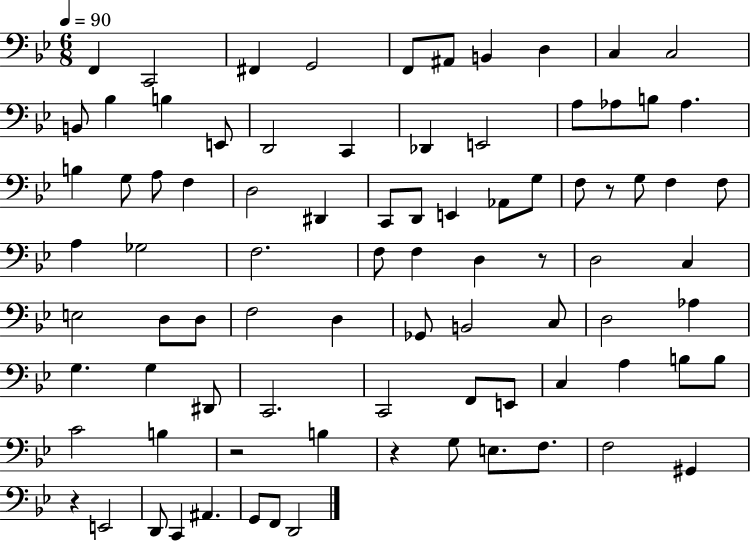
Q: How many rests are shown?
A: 5